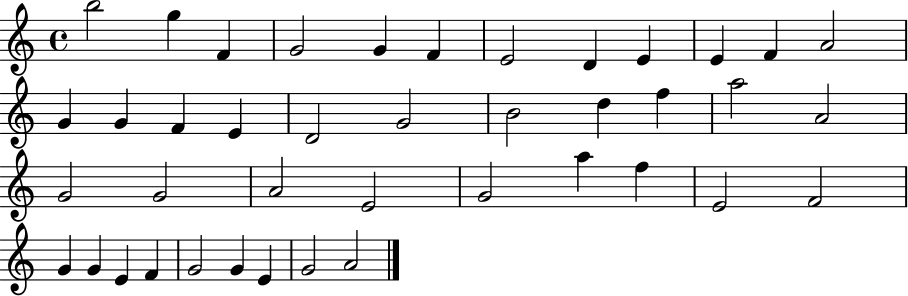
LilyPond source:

{
  \clef treble
  \time 4/4
  \defaultTimeSignature
  \key c \major
  b''2 g''4 f'4 | g'2 g'4 f'4 | e'2 d'4 e'4 | e'4 f'4 a'2 | \break g'4 g'4 f'4 e'4 | d'2 g'2 | b'2 d''4 f''4 | a''2 a'2 | \break g'2 g'2 | a'2 e'2 | g'2 a''4 f''4 | e'2 f'2 | \break g'4 g'4 e'4 f'4 | g'2 g'4 e'4 | g'2 a'2 | \bar "|."
}